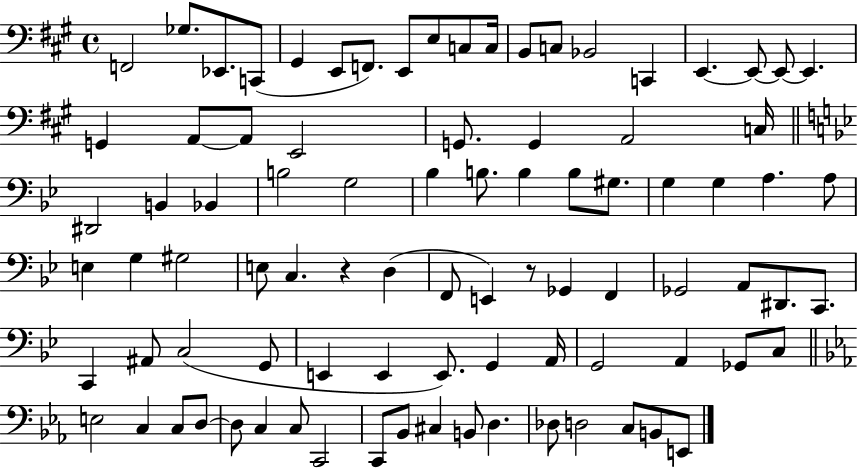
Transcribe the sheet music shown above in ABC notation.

X:1
T:
M:C
L:1/8
K:A clef=bass
=F,,4 _G,3/2 _E,,3/2 (=C,, | G,,2 E,, =F,,3/2) E,, E, =C, =C,/2 | B,, =C, _B,,4 =C,,2 | E,,3- E,,- E,,- E,,3 |
=G,,2 A,,- A,, E,,4 | =G,,3/2 =G,,2 A,,4 =C,/2 ||
K:Bb clef=bass
^D,,4 =B,,2 _B,,2 | =B,4 G,4 | B,2 =B,3/2 =B,2 =B, ^G,3/2 | G,2 G,2 A,3 A, |
=E,2 G,2 ^G,4 | =E, C,3 z2 (D,2 | F,, =E,,2) z _G,,2 F,,2 | _G,,4 A,, ^D,,3/2 C,,3/2 |
C,,2 ^A,, (C,4 G,, | =E,,2 =E,,2 =E,,3/2) G,,2 A,,/2 | G,,4 A,,2 _G,, C, ||
K:Eb clef=bass
=E,4 C,2 C, D,- | D, C,2 C, C,,4 | C,, B,, ^C,2 =B,, D,3 | _D, =D,4 C, =B,, =E,, |]